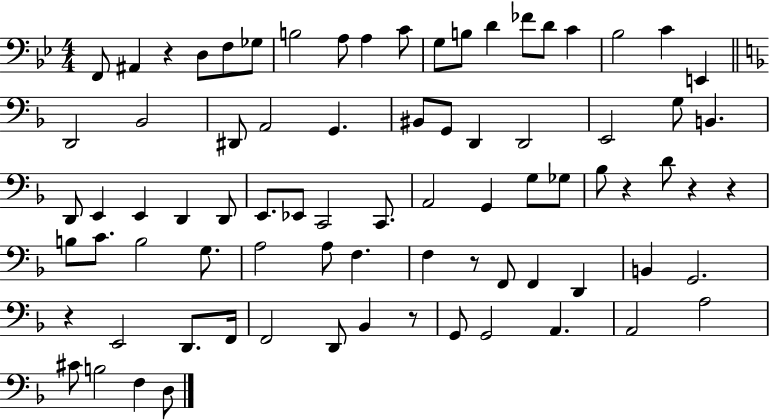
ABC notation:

X:1
T:
M:4/4
L:1/8
K:Bb clef=bass
F,, ^A,,2 z2 D, F, _G, | =B,4 A, A,2 C | G, =B, D2 _F D C2 | B,4 C2 =E,,2 ||
K:F clef=bass
D,,4 B,,4 | ^D,, A,,4 G,,3 | ^B,, G,, D,,2 D,,4 | E,,4 G, =B,,3 |
D,, E,,2 E,,2 D,,2 D,, | E,,3/2 _E,, C,,4 C,,3/2 | A,,4 G,,2 G, _G, | B, z2 D z2 z2 |
=B, C3/2 =B,4 G,3/2 | A,4 A, F,3 | F,2 z F,, F,,2 D,,2 | =B,,2 G,,6 |
z2 E,,4 D,,3/2 F,,/2 | F,,4 D,, B,,2 z | G,, G,,4 A,,3 | A,,4 A,4 |
^C =B,4 F,2 D, |]